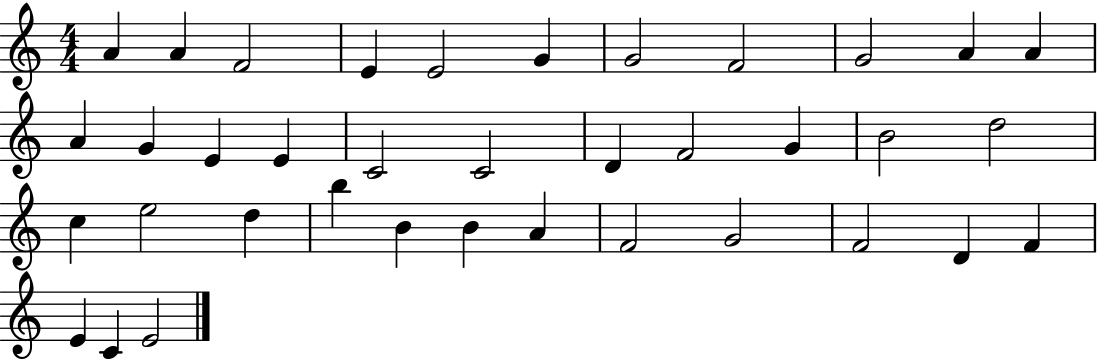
{
  \clef treble
  \numericTimeSignature
  \time 4/4
  \key c \major
  a'4 a'4 f'2 | e'4 e'2 g'4 | g'2 f'2 | g'2 a'4 a'4 | \break a'4 g'4 e'4 e'4 | c'2 c'2 | d'4 f'2 g'4 | b'2 d''2 | \break c''4 e''2 d''4 | b''4 b'4 b'4 a'4 | f'2 g'2 | f'2 d'4 f'4 | \break e'4 c'4 e'2 | \bar "|."
}